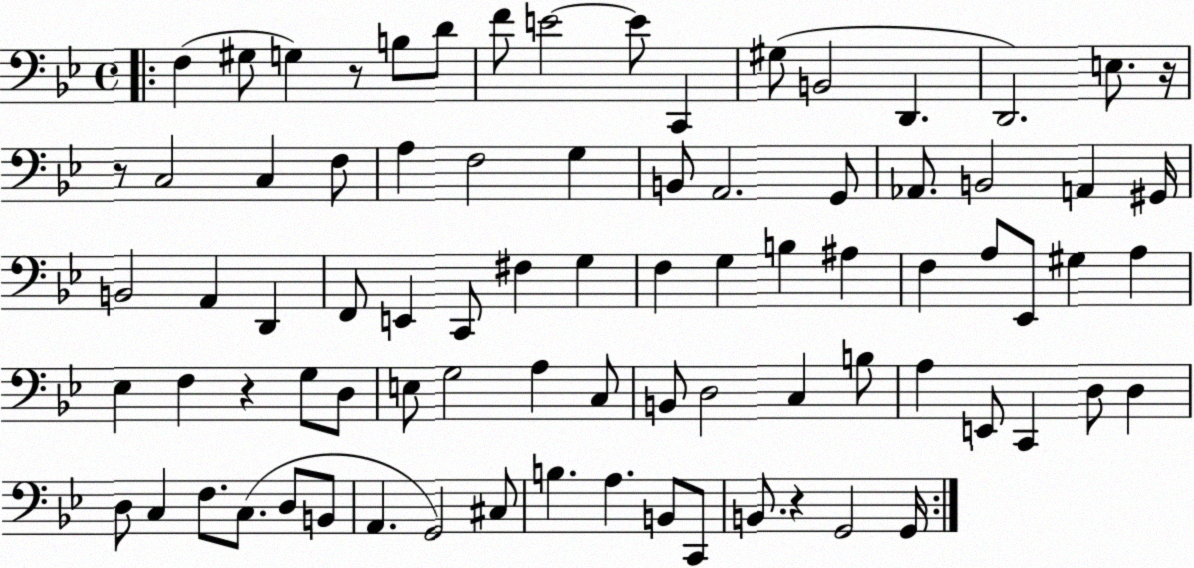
X:1
T:
M:C
L:1/8
K:Bb clef=bass
|: (F,2 ^G, =G,2) z =B, D | F =E4- =E C,,2 | (^G, =B,,4 D,,3 | D,,6) =E,3/2 z/2 |
z C,4 C,2 F, | A,2 F,4 G,2 | =B,, A,,6 G,, | _A,,3/2 =B,,4 =A,,2 ^G,,/2 |
=B,,4 A,,2 D,,2 | F,, =E,,2 C,, ^F,2 G,2 | F,2 G,2 =B,2 ^A,2 | F,2 A, E,, ^G,2 A,2 |
E,2 F,2 z2 G, D, | =E, G,4 A,2 C, | =B,, D,4 C,2 =B, | A,2 =E,, C,,2 D, D,2 |
D, C,2 F,3/2 (C,3/2 D, =B,, | A,,3 G,,4) ^C, | =B,3 A,3 =B,, C,, | =B,,3/2 z2 G,,4 G,,/2 :|